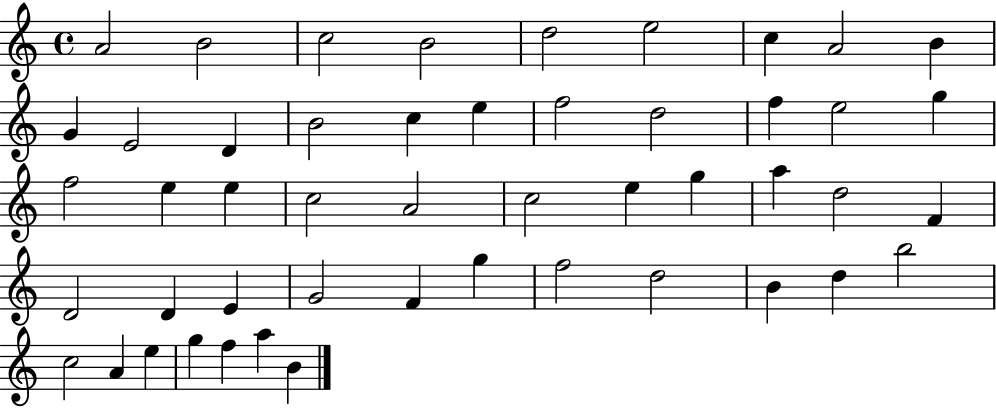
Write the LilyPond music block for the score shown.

{
  \clef treble
  \time 4/4
  \defaultTimeSignature
  \key c \major
  a'2 b'2 | c''2 b'2 | d''2 e''2 | c''4 a'2 b'4 | \break g'4 e'2 d'4 | b'2 c''4 e''4 | f''2 d''2 | f''4 e''2 g''4 | \break f''2 e''4 e''4 | c''2 a'2 | c''2 e''4 g''4 | a''4 d''2 f'4 | \break d'2 d'4 e'4 | g'2 f'4 g''4 | f''2 d''2 | b'4 d''4 b''2 | \break c''2 a'4 e''4 | g''4 f''4 a''4 b'4 | \bar "|."
}